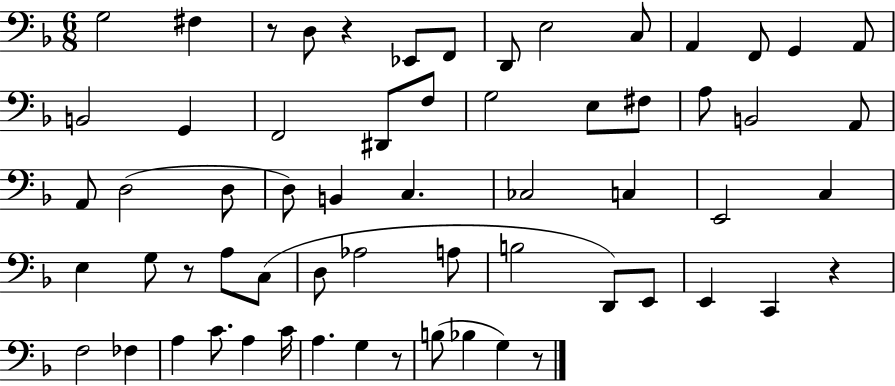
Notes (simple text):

G3/h F#3/q R/e D3/e R/q Eb2/e F2/e D2/e E3/h C3/e A2/q F2/e G2/q A2/e B2/h G2/q F2/h D#2/e F3/e G3/h E3/e F#3/e A3/e B2/h A2/e A2/e D3/h D3/e D3/e B2/q C3/q. Cb3/h C3/q E2/h C3/q E3/q G3/e R/e A3/e C3/e D3/e Ab3/h A3/e B3/h D2/e E2/e E2/q C2/q R/q F3/h Fb3/q A3/q C4/e. A3/q C4/s A3/q. G3/q R/e B3/e Bb3/q G3/q R/e